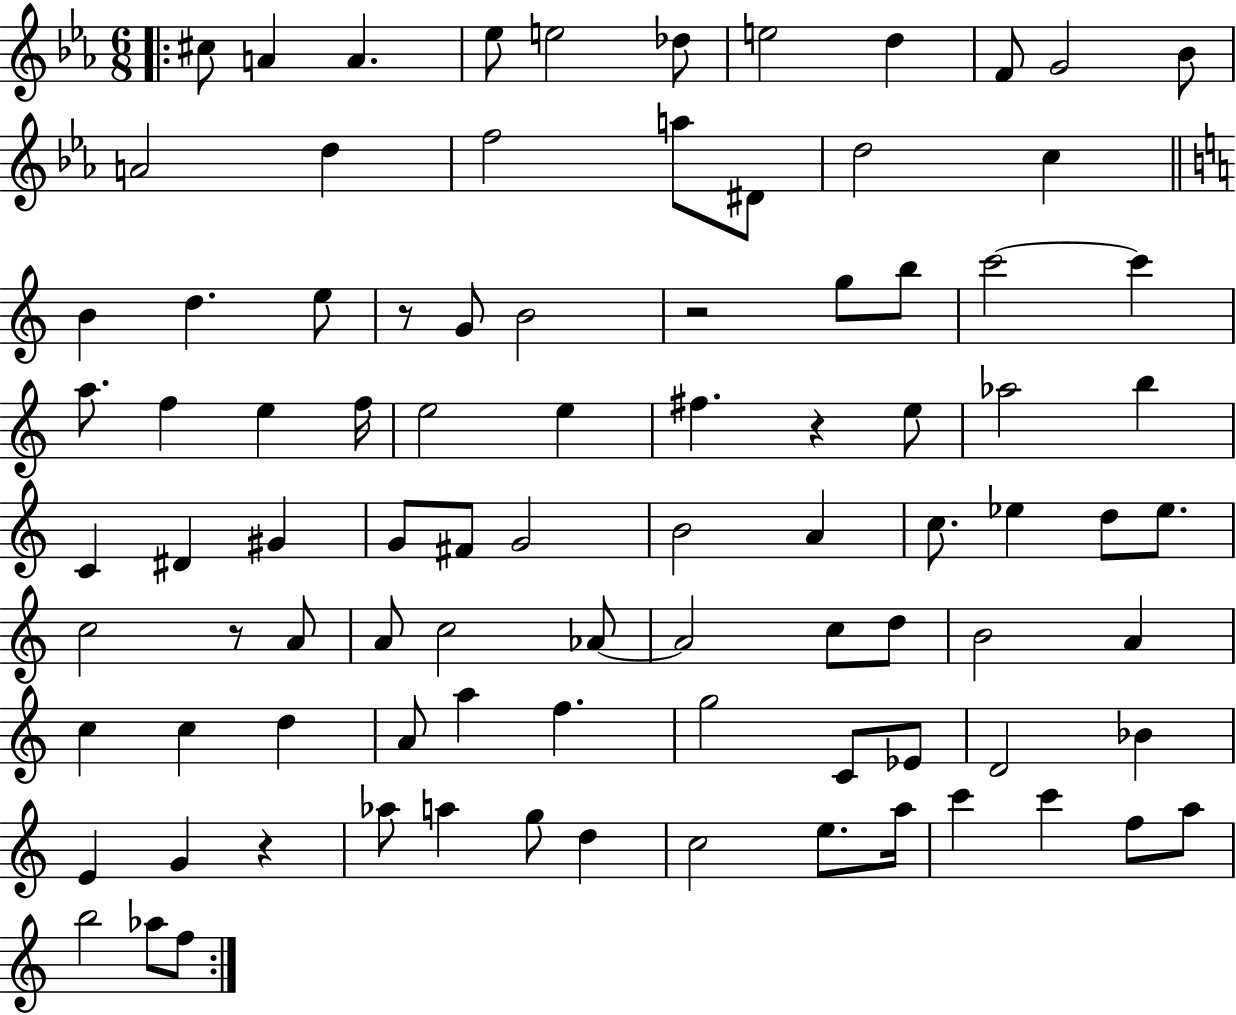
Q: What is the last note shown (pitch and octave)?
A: F5